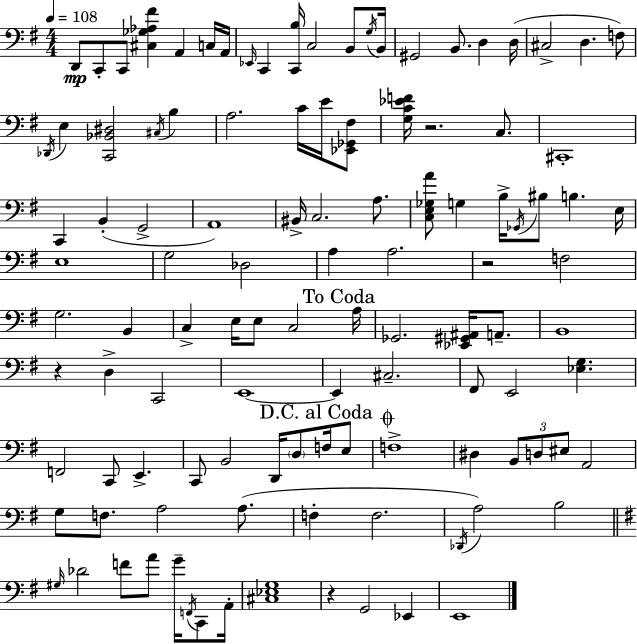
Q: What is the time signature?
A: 4/4